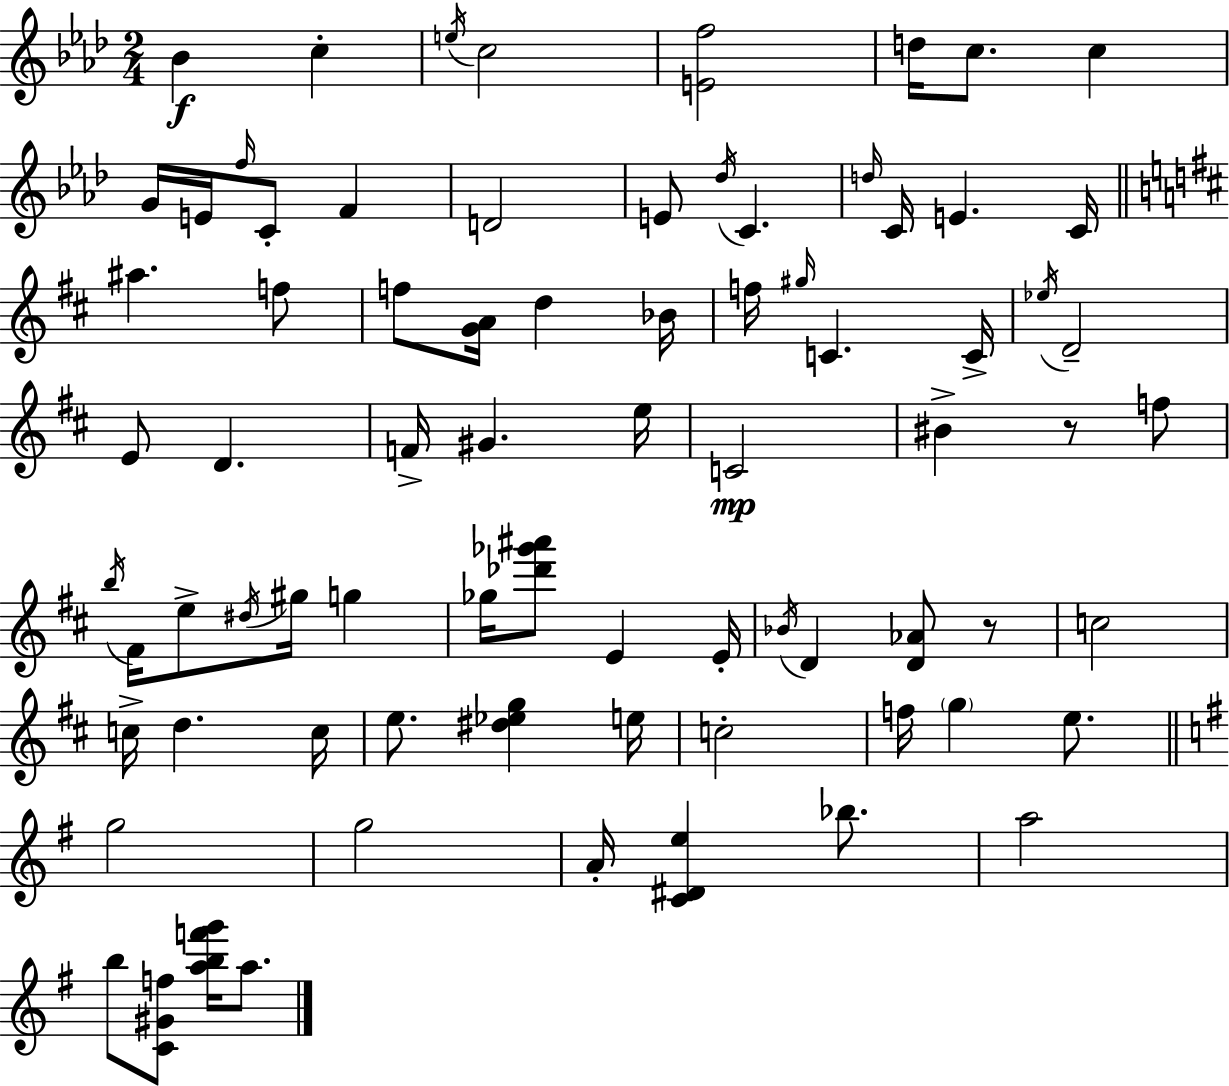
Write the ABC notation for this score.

X:1
T:
M:2/4
L:1/8
K:Ab
!f!B2 .c2 | {/=e/2} c4 | [=Ef]4 | =d/2 c3/2 c2 |
G/2 =E/2 {f/2} .C F2 | =D4 | =E {/d/2} C3 | {=d/2} C/2 =E3 C/2 ||
K:Bm
^a3 =f | =f [GA]/2 d2 _B/2 | =f/2 {^g/2} =C3 !accent!=C/2 | {/_e/2} !tenuto!D4 |
E D3 | !accent!=F/2 ^G3 e/2 | !mp!=C4 | !accent!^B2 z =f |
{/b/2} F/2 !accent!e {/^d/2} ^g/2 =g2 | _g/2 [_d'_g'^a'] E2 .E/2 | {/_B/2} D2 [D_A] z | =c4 |
!accent!=c/2 d3 =c/2 | e3/2 [^d_eg]2 =e/2 | .=c4 | =f/2 g2 e3/2 ||
K:Em
g4 | g4 | .A/2 [C^De]2 _b3/2 | a4 |
b [C^G=f] [ab=f'=g']/2 a3/2 |]